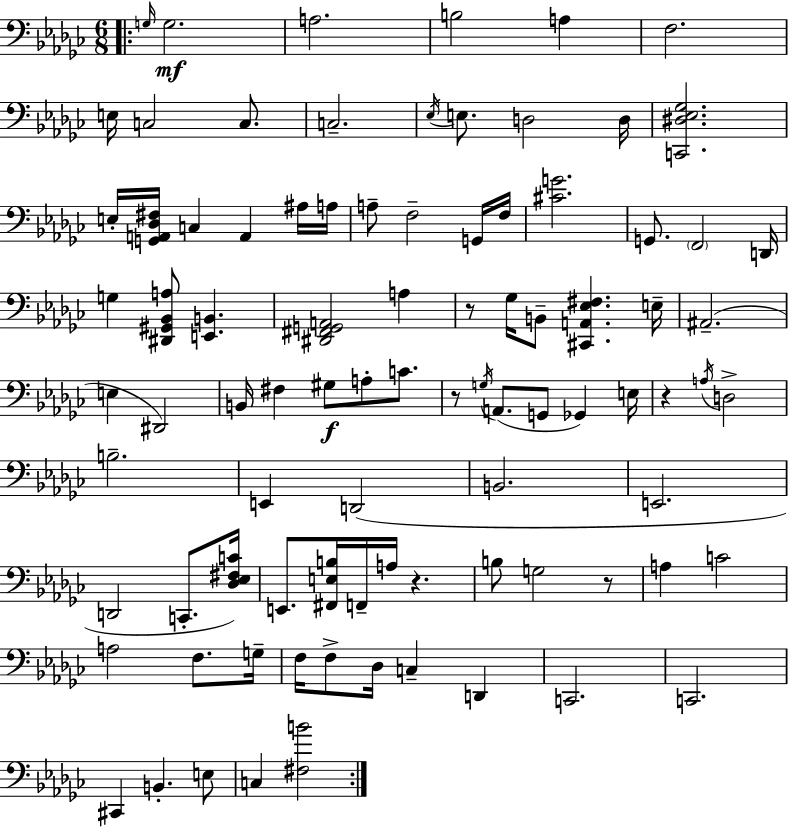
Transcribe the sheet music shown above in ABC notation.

X:1
T:
M:6/8
L:1/8
K:Ebm clef=bass
|: {=G,/2} !mf!=G,6 | =A,6 | =B,4 =A,2 | F,6 |
=E,/2 =C,4 =C,3/2 | !tenuto!=C,6 | {/E,/2} =E,3/2 =D,4 =D,/2 | [=C,,^D,E,G,]6 |
.=E,/2 [=G,,=A,,D,^F,]/2 =C,2 =A,,2 ^A,/2 =A,/2 | !tenuto!=A, !tenuto!F,4 =G,,/2 F,/2 | [^C=G]6 | =G,,3/2 F,,4 =D,,/2 |
=G,2 [^D,,^G,,B,,=A,] [=E,,=B,,]3 | [^D,,^F,,=G,,=A,,]4 =A,2 | z G,/2 !tenuto!=B,, [^C,,=A,,E,^F,]3 !tenuto!=E,/2 | (!tenuto!^A,,6 |
=E,2 ^D,,4) | =B,,/2 ^F,2 !f!^G, .=A, =C3/2 | z {/=G,/2} (=A,,3/2 =G,, _G,,2) =E,/2 | z2 {/=A,/2} !accent!=D,4 |
!tenuto!=B,6 | =E,,2 (=D,,4 | =B,,6 | =E,,6 |
=D,,4 .=C,,3/2 [_D,E,^F,=C]/2) | =E,,3/2 [^F,,=E,=B,]/2 !tenuto!=F,,/2 =A,/2 z3 | =B, =G,4 z | =A,2 =C4 |
=A,4 F,3/2 !tenuto!=G,/2 | F,/2 !accent!F, D,/2 !tenuto!=C,2 =D,,2 | =C,,6 | =C,,6 |
^C,,2 .=B,,3 =E, | =C,2 [^F,=B]4 :|